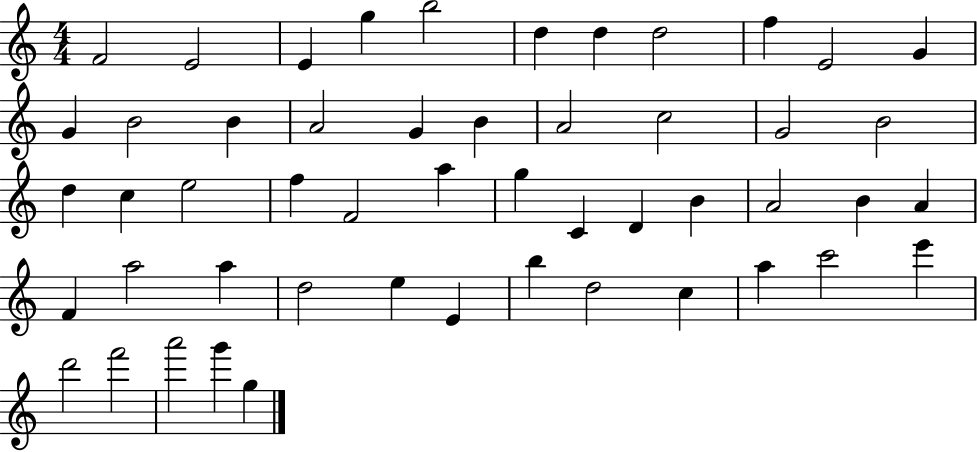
F4/h E4/h E4/q G5/q B5/h D5/q D5/q D5/h F5/q E4/h G4/q G4/q B4/h B4/q A4/h G4/q B4/q A4/h C5/h G4/h B4/h D5/q C5/q E5/h F5/q F4/h A5/q G5/q C4/q D4/q B4/q A4/h B4/q A4/q F4/q A5/h A5/q D5/h E5/q E4/q B5/q D5/h C5/q A5/q C6/h E6/q D6/h F6/h A6/h G6/q G5/q